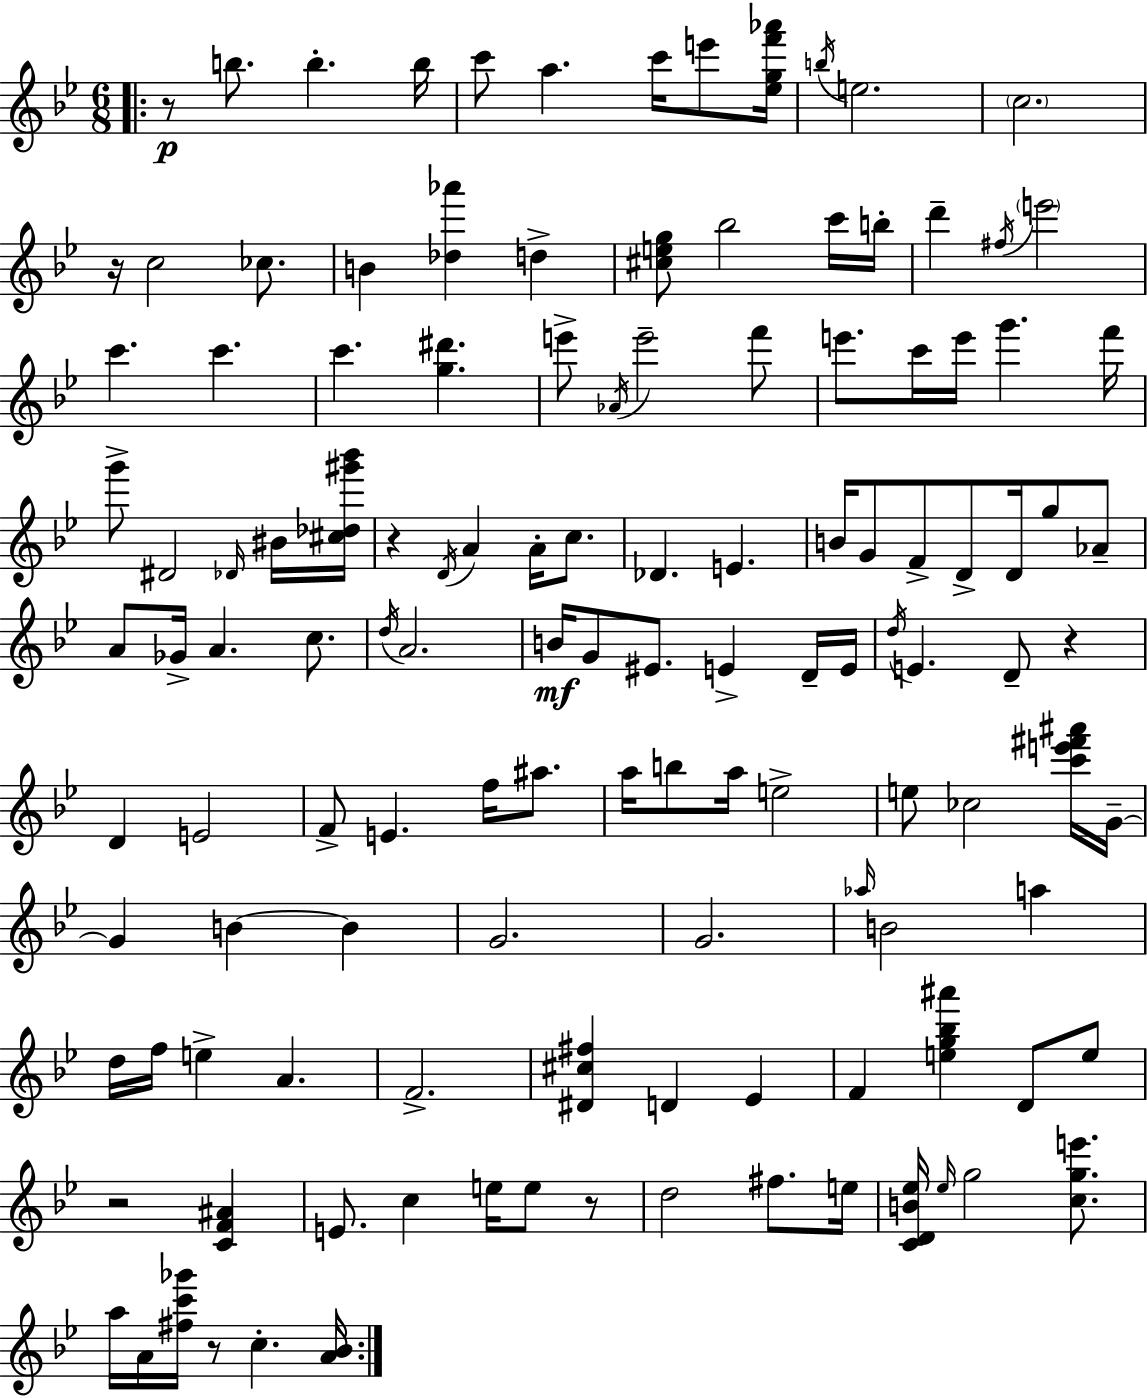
R/e B5/e. B5/q. B5/s C6/e A5/q. C6/s E6/e [Eb5,G5,F6,Ab6]/s {B5/s} E5/h. C5/h. R/s C5/h Cb5/e. B4/q [Db5,Ab6]/q D5/q [C#5,E5,G5]/e Bb5/h C6/s B5/s D6/q {F#5/s} E6/h C6/q. C6/q. C6/q. [G5,D#6]/q. E6/e {Ab4/s} E6/h F6/e E6/e. C6/s E6/s G6/q. F6/s G6/e D#4/h {Db4/s} B#4/s [C#5,Db5,G#6,Bb6]/s R/q {D4/s} A4/q A4/s C5/e. Db4/q. E4/q. B4/s G4/e F4/e D4/e D4/s G5/e Ab4/e A4/e Gb4/s A4/q. C5/e. {D5/s} A4/h. B4/s G4/e E#4/e. E4/q D4/s E4/s {D5/s} E4/q. D4/e R/q D4/q E4/h F4/e E4/q. F5/s A#5/e. A5/s B5/e A5/s E5/h E5/e Cb5/h [C6,E6,F#6,A#6]/s G4/s G4/q B4/q B4/q G4/h. G4/h. {Ab5/s} B4/h A5/q D5/s F5/s E5/q A4/q. F4/h. [D#4,C#5,F#5]/q D4/q Eb4/q F4/q [E5,G5,Bb5,A#6]/q D4/e E5/e R/h [C4,F4,A#4]/q E4/e. C5/q E5/s E5/e R/e D5/h F#5/e. E5/s [C4,D4,B4,Eb5]/s {Eb5/s} G5/h [C5,G5,E6]/e. A5/s A4/s [F#5,C6,Gb6]/s R/e C5/q. [A4,Bb4]/s